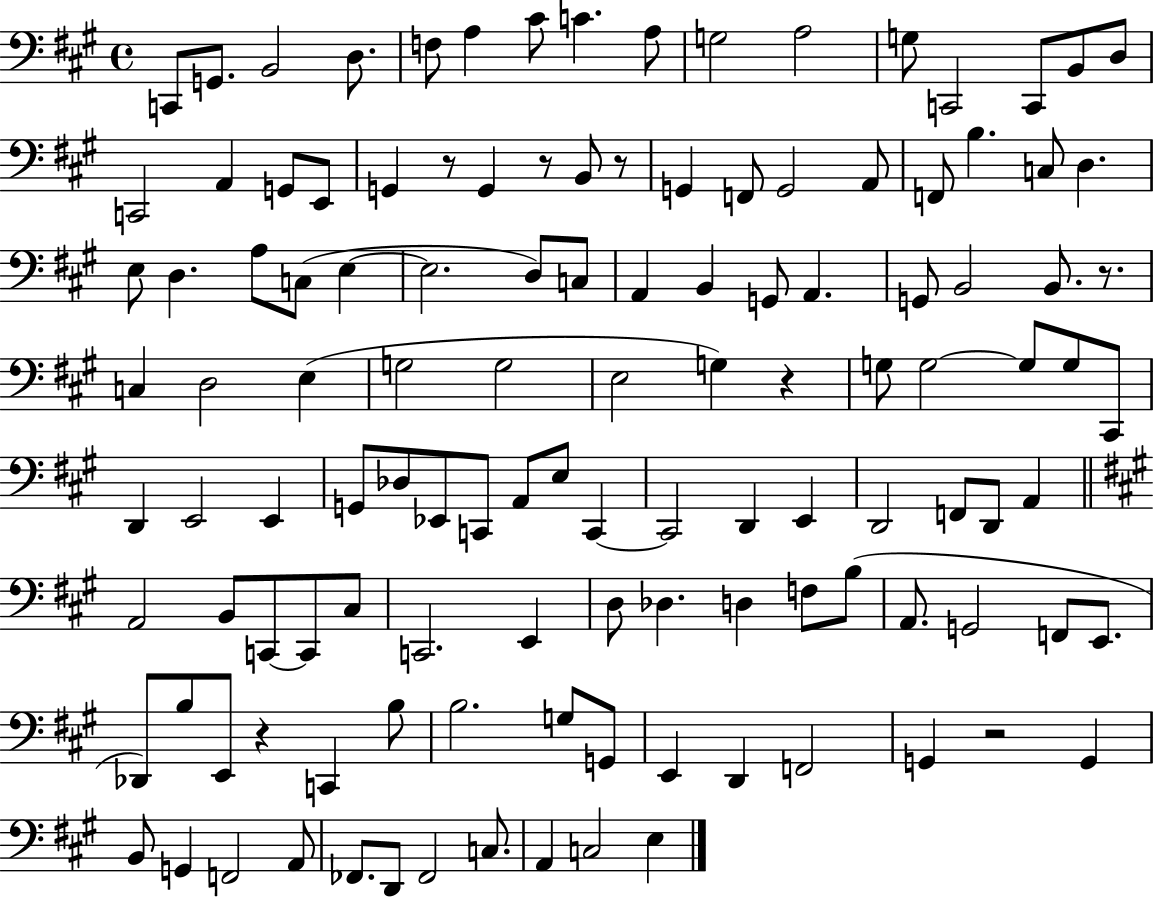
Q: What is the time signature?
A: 4/4